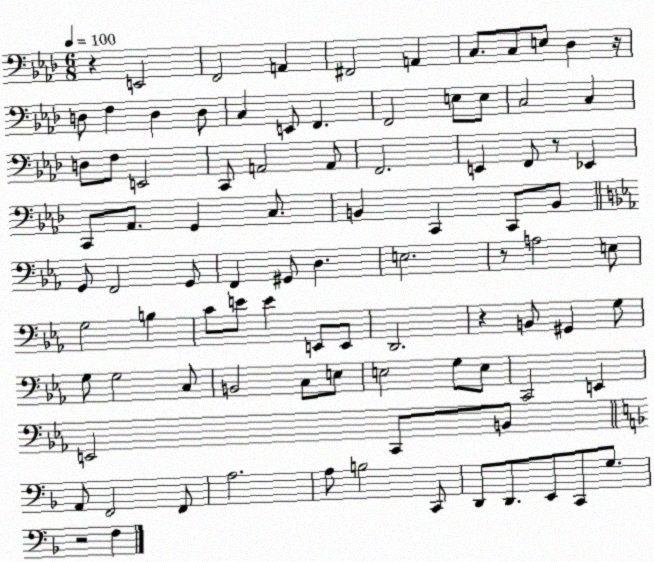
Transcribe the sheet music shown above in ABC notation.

X:1
T:
M:6/8
L:1/8
Q:1/4=100
K:Ab clef=bass
z2 =E,,4 | F,,4 =A,,2 | ^F,,4 =A,,2 | C,3/2 C, =E, D,2 z/2 |
=D, F,2 =D,2 =D, | C,2 =E,, F,,3 | F,,4 =E, =E, | C,4 C,2 |
=D, F, =E,,4 | C,, =A,,4 =A,, | F,,6 | =E,,2 F,, z _E,,2 |
C,, A,,3/2 G,,2 C,3/2 | =B,,2 C,,2 C,, =B,, ||
K:Cm clef=bass
G,, F,,4 G,, | F,,2 ^G,, D,3 | =E,6 | z =A,4 =E, |
G,4 =B,2 | C =E =E2 =E,, =E,, | D,,6 | z2 =B,, ^G,,2 =G, |
G, G,4 C, | =B,,4 C, =E, | =E,4 G, =E, | C,,4 =E,,2 |
=E,,4 C,, =B,, ||
K:F clef=bass
A,, F,,4 F,, | A,6 | A, =B,4 C,, | D,, D,,3/2 E,, C,, G,3/2 |
z4 F,2 |]